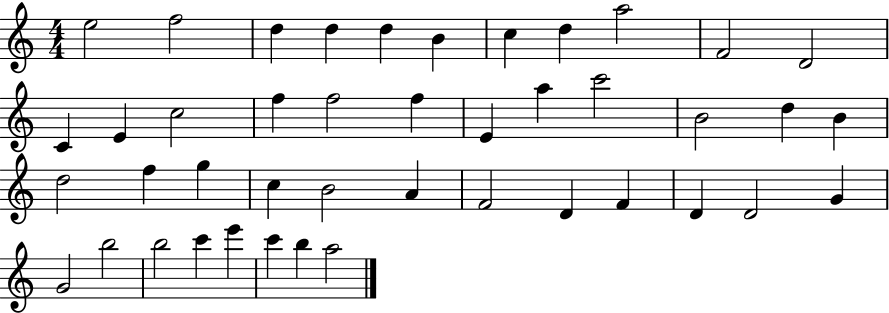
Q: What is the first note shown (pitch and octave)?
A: E5